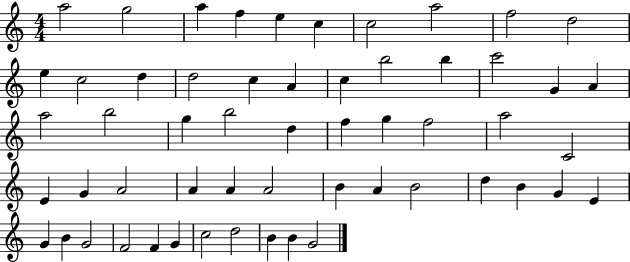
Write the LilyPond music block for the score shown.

{
  \clef treble
  \numericTimeSignature
  \time 4/4
  \key c \major
  a''2 g''2 | a''4 f''4 e''4 c''4 | c''2 a''2 | f''2 d''2 | \break e''4 c''2 d''4 | d''2 c''4 a'4 | c''4 b''2 b''4 | c'''2 g'4 a'4 | \break a''2 b''2 | g''4 b''2 d''4 | f''4 g''4 f''2 | a''2 c'2 | \break e'4 g'4 a'2 | a'4 a'4 a'2 | b'4 a'4 b'2 | d''4 b'4 g'4 e'4 | \break g'4 b'4 g'2 | f'2 f'4 g'4 | c''2 d''2 | b'4 b'4 g'2 | \break \bar "|."
}